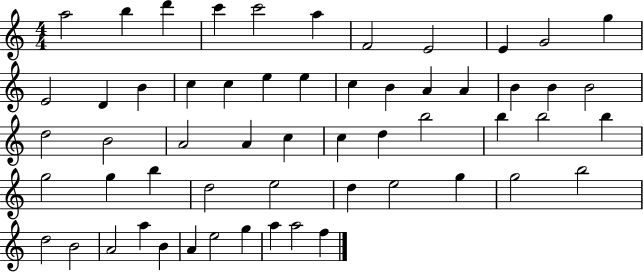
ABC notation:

X:1
T:
M:4/4
L:1/8
K:C
a4 b2 d'2 | c'2 c'4 a2 | F4 E4 | E2 G4 g2 |
E4 D2 B2 | c2 c2 e2 e2 | c2 B2 A2 A2 | B2 B2 B4 |
d4 B4 | A4 A2 c2 | c2 d2 b4 | b2 b4 b2 |
g4 g2 b2 | d4 e4 | d2 e4 g2 | g4 b4 |
d4 B4 | A4 a2 B2 | A2 e4 g2 | a2 a4 f2 |]